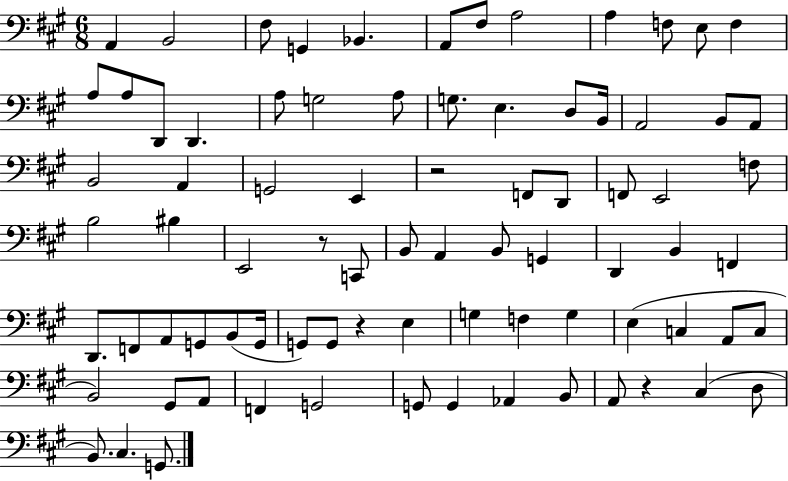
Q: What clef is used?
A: bass